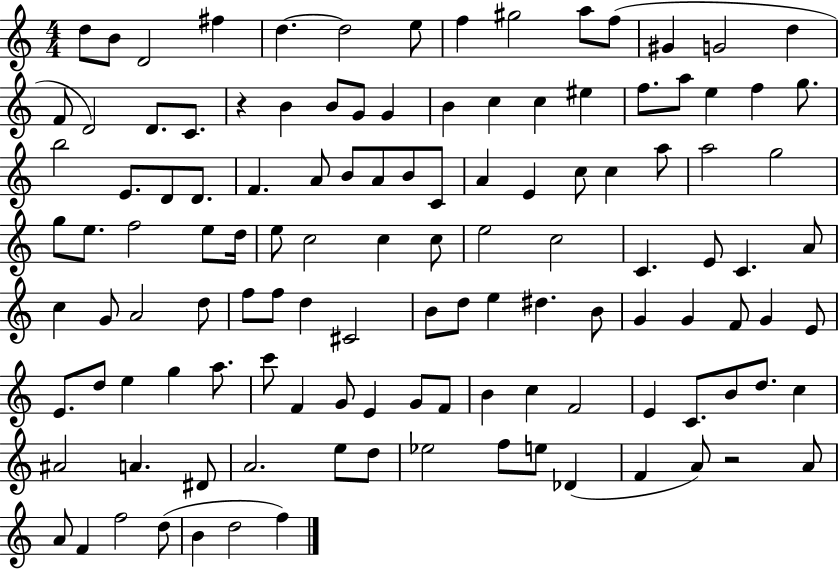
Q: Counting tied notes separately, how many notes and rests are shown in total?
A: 122